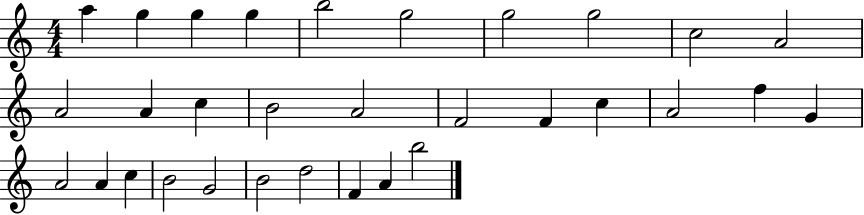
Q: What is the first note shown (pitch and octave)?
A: A5